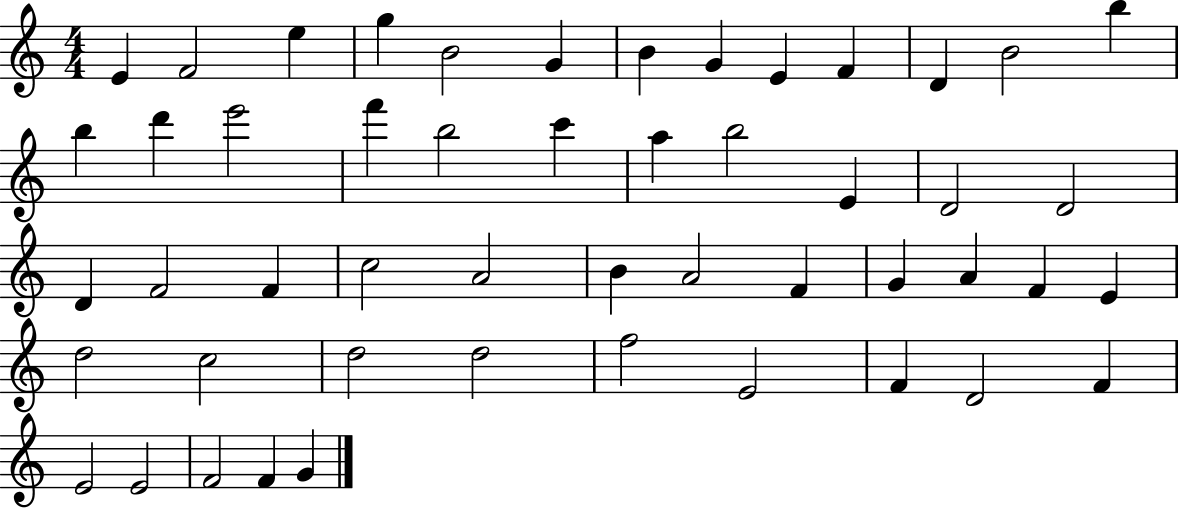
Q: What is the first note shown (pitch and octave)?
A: E4